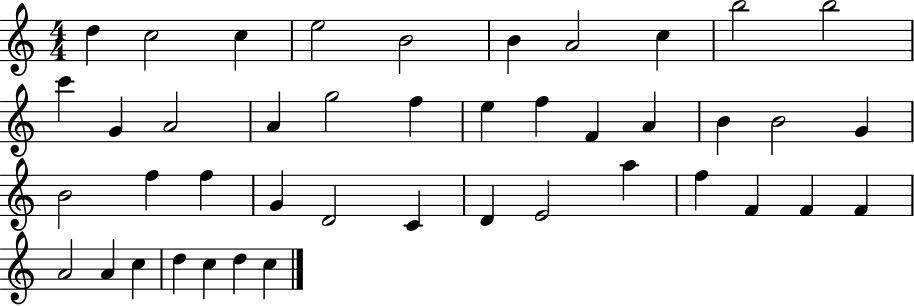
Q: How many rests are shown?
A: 0